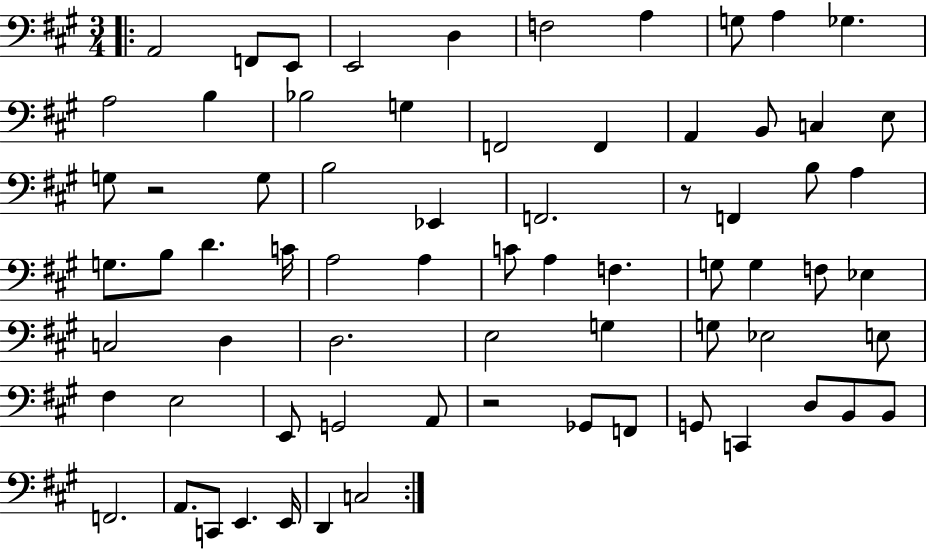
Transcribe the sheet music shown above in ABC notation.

X:1
T:
M:3/4
L:1/8
K:A clef=bass
|: A,,4 =F,, E,, | E,,4 D,2 | =F,4 A,2 | =G, A,2 _G,3 |
A,4 B,2 | _B,4 =G,2 | =F,,4 =F,,2 | A,,2 B,, =C,2 E, |
=G, z4 =G, | B,4 _E,,2 | =F,,6 | z =F,,2 B, A,2 |
=G,3/2 B, D3 =C/2 | A,4 A,2 | =C A,2 =F,3 | =G, =G,2 =F, _E,2 |
=C,4 D,2 | D,6 | E,4 =G,2 | =G, _E,4 =E, |
F,2 E,4 | E,, =G,,4 A,, | z4 _G,, =F,, | =G,, =C,,2 D, B,, B,, |
=F,,6 | A,,3/2 =C,, E,,3 E,,/2 | D,,2 =C,4 :|